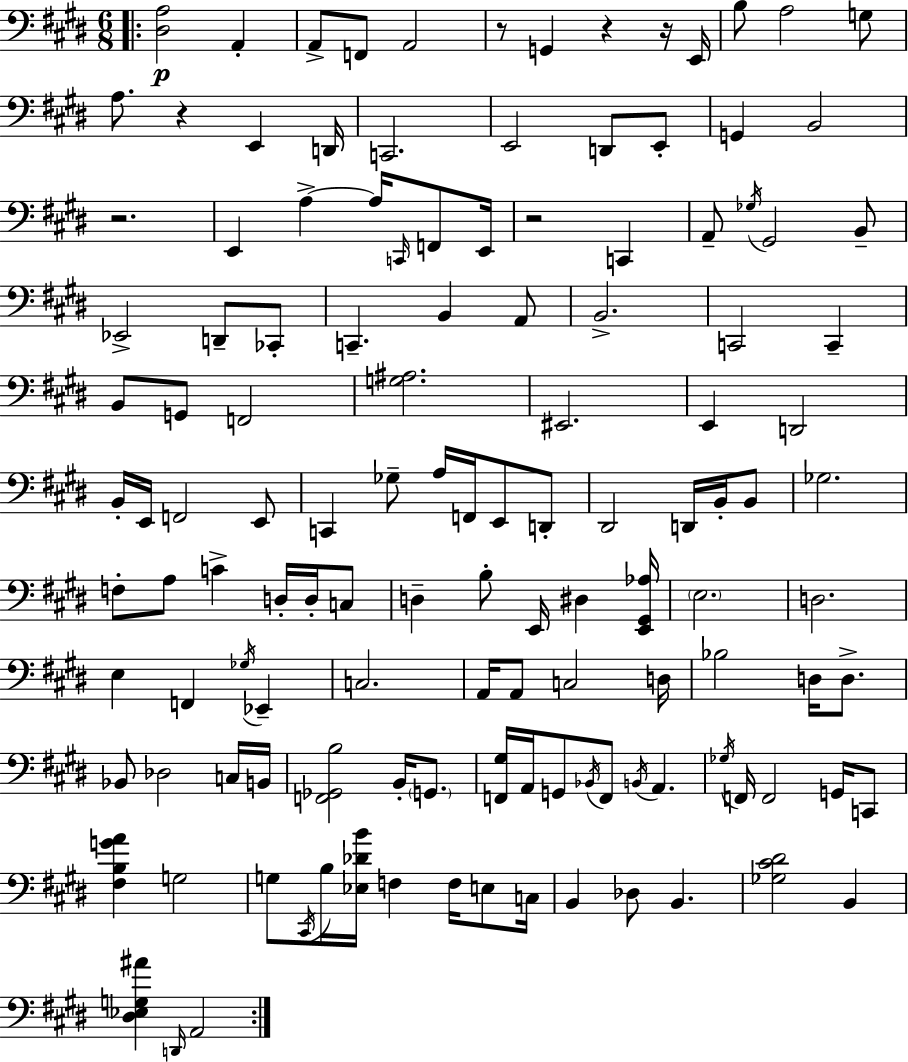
{
  \clef bass
  \numericTimeSignature
  \time 6/8
  \key e \major
  \repeat volta 2 { \bar ".|:" <dis a>2\p a,4-. | a,8-> f,8 a,2 | r8 g,4 r4 r16 e,16 | b8 a2 g8 | \break a8. r4 e,4 d,16 | c,2. | e,2 d,8 e,8-. | g,4 b,2 | \break r2. | e,4 a4->~ a16 \grace { c,16 } f,8 e,16 | r2 c,4 | a,8-- \acciaccatura { ges16 } gis,2 b,8-- | \break ees,2-> d,8-- ces,8-. | c,4.-- b,4 a,8 | b,2.-> | c,2 c,4-- | \break b,8 g,8 f,2 | <g ais>2. | eis,2. | e,4 d,2 | \break b,16-. e,16 f,2 e,8 | c,4 ges8-- a16 f,16 e,8 d,8-. | dis,2 d,16 b,16-. b,8 | ges2. | \break f8-. a8 c'4-> d16-. d16-. c8 | d4-- b8-. e,16 dis4 <e, gis, aes>16 | \parenthesize e2. | d2. | \break e4 f,4 \acciaccatura { ges16 } ees,4-- | c2. | a,16 a,8 c2 d16 | bes2 d16 d8.-> | \break bes,8 des2 c16 b,16 | <f, ges, b>2 b,16-. \parenthesize g,8. | <f, gis>16 a,16 g,8 \acciaccatura { bes,16 } f,8 \acciaccatura { b,16 } a,4. | \acciaccatura { ges16 } f,16 f,2 g,16 c,8 | \break <fis b g' a'>4 g2 | g8 \acciaccatura { cis,16 } b16 <ees des' b'>16 f4 f16 e8 c16 | b,4 des8 b,4. | <ges cis' dis'>2 b,4 | \break <dis ees g ais'>4 \grace { d,16 } a,2 | }
}